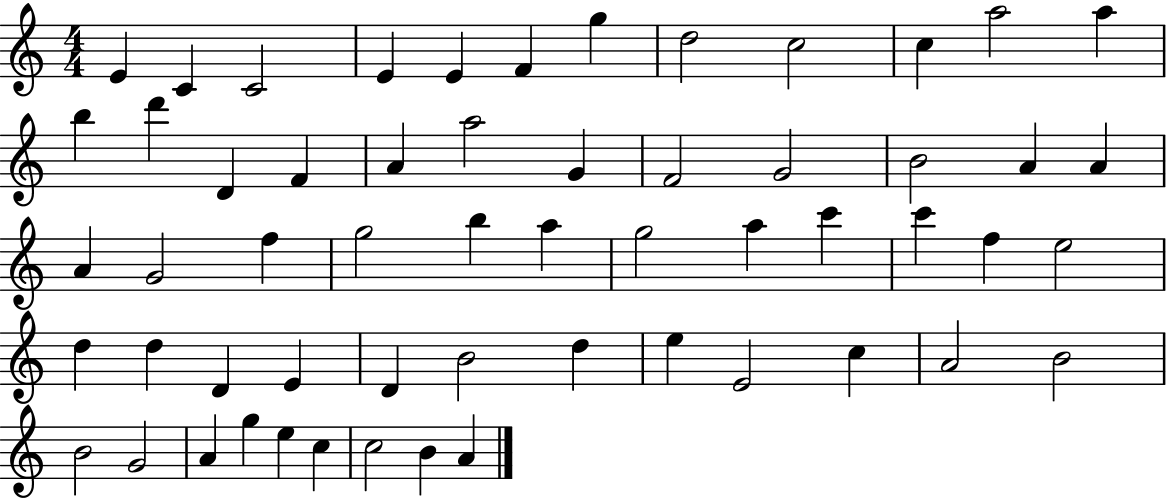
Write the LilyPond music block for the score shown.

{
  \clef treble
  \numericTimeSignature
  \time 4/4
  \key c \major
  e'4 c'4 c'2 | e'4 e'4 f'4 g''4 | d''2 c''2 | c''4 a''2 a''4 | \break b''4 d'''4 d'4 f'4 | a'4 a''2 g'4 | f'2 g'2 | b'2 a'4 a'4 | \break a'4 g'2 f''4 | g''2 b''4 a''4 | g''2 a''4 c'''4 | c'''4 f''4 e''2 | \break d''4 d''4 d'4 e'4 | d'4 b'2 d''4 | e''4 e'2 c''4 | a'2 b'2 | \break b'2 g'2 | a'4 g''4 e''4 c''4 | c''2 b'4 a'4 | \bar "|."
}